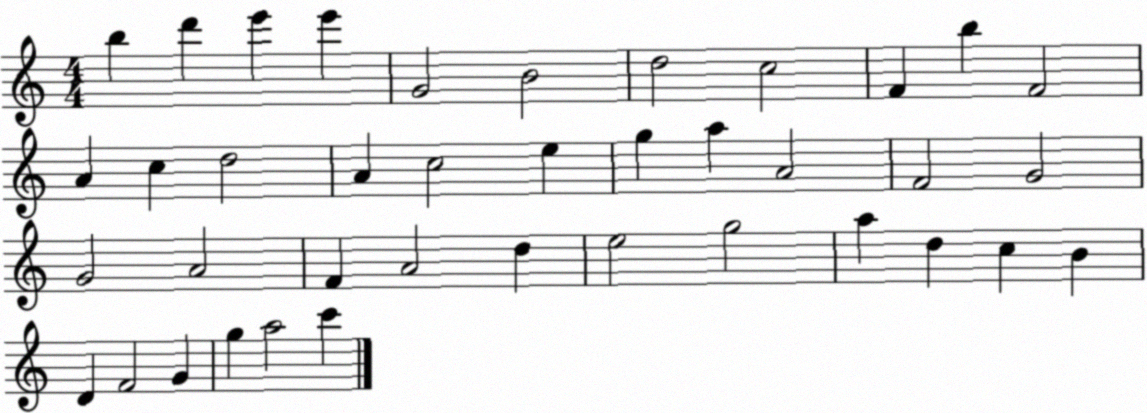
X:1
T:
M:4/4
L:1/8
K:C
b2 d'2 e'2 e'2 | G4 B4 | d4 c4 | F2 b2 F4 |
A2 c2 d4 | A2 c4 e2 | g2 a2 A4 | F4 G4 |
G4 A4 | F2 A4 d2 | e4 g4 | a2 d2 c2 B2 |
D2 F4 G2 | g2 a4 c'2 |]